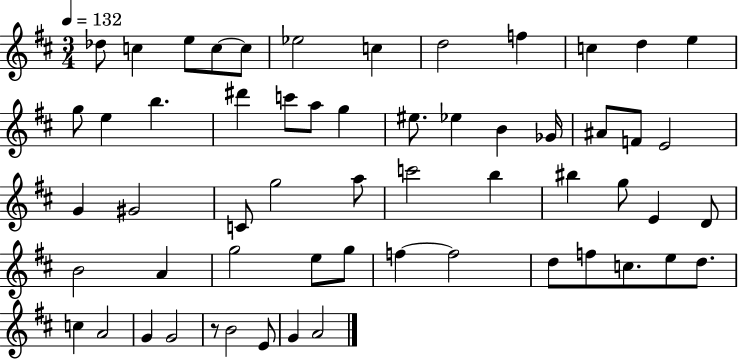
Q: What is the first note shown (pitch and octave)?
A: Db5